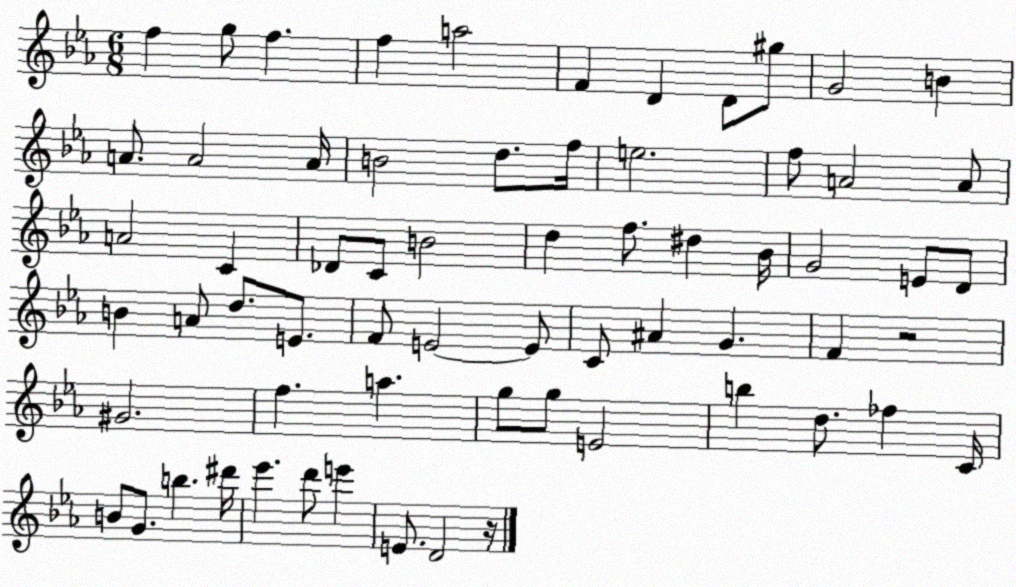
X:1
T:
M:6/8
L:1/8
K:Eb
f2 g f3 | f2 =a4 | F2 D2 D ^g | G4 =B2 |
=A3/2 =A4 =A/2 | =B4 d3/2 f/2 | =e6 | f =A4 =A |
=A4 C2 | _D C =B4 | d2 f3/2 ^d2 B/2 | G4 =E D |
=B2 =A d3/2 =E3/2 | F =E4- =E | C ^A2 G3 | F2 z4 |
^G6 | f3 =a3 | g g =E4 | =b2 d3/2 _f2 C/2 |
=B G3/2 =b3 ^d'/2 | e'3 d' =e'2 | =E3/2 D4 z/2 |]